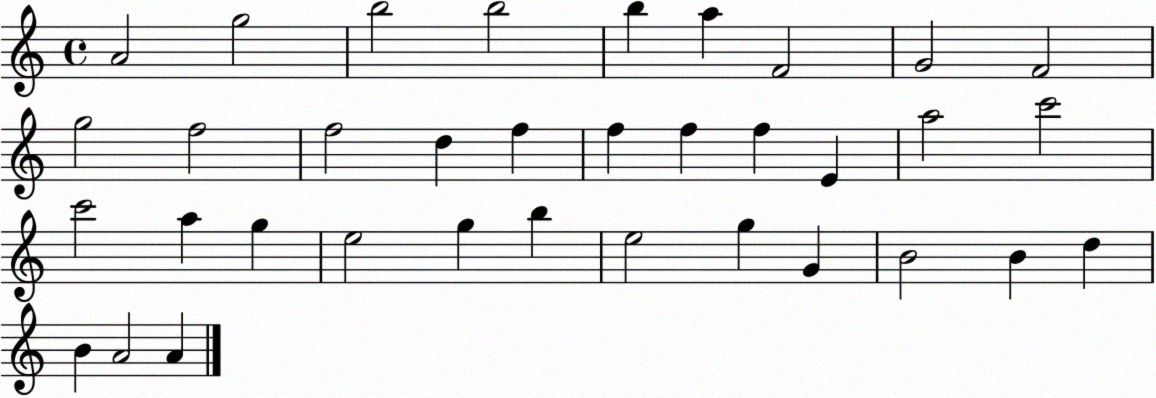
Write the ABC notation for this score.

X:1
T:
M:C
L:1/8
K:C
A4 g4 | b4 b4 | b2 a2 F4 | G4 F4 |
g4 f4 | f4 d2 f2 | f2 f2 f2 E2 | a4 c'4 |
c'4 a2 g2 | e4 g2 b2 | e4 g2 G2 | B4 B2 d2 |
B2 A4 A2 |]